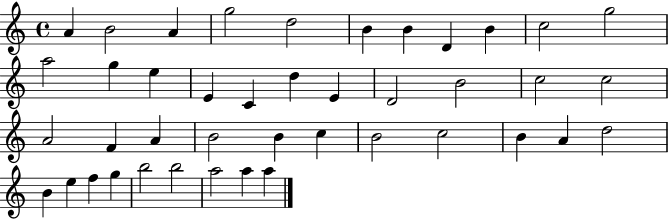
X:1
T:
M:C
L:1/8
K:C
A2 B4 A2 | g4 d4 | B2 B2 D2 B2 | c4 g4 |
a4 g2 e2 | E2 C2 d2 E2 | D4 B4 | c4 c4 |
A4 F2 A2 | B4 B2 c2 | B4 c4 | B2 A2 d4 |
B2 e2 f2 g2 | b4 b4 | a4 a2 a2 |]